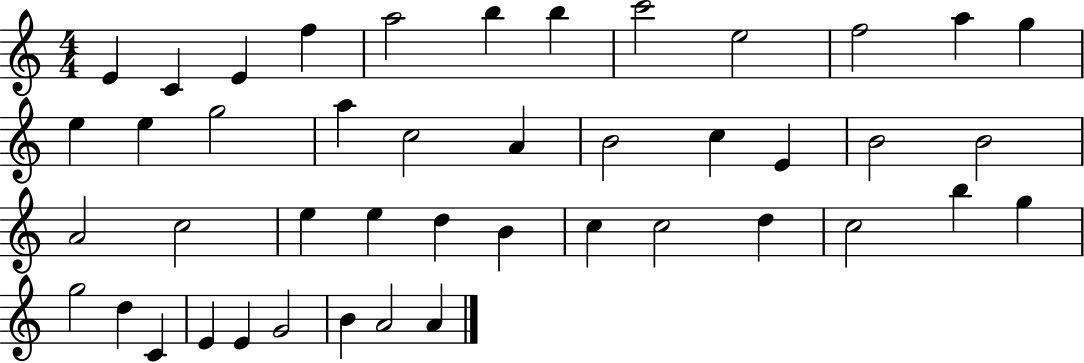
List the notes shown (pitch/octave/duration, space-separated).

E4/q C4/q E4/q F5/q A5/h B5/q B5/q C6/h E5/h F5/h A5/q G5/q E5/q E5/q G5/h A5/q C5/h A4/q B4/h C5/q E4/q B4/h B4/h A4/h C5/h E5/q E5/q D5/q B4/q C5/q C5/h D5/q C5/h B5/q G5/q G5/h D5/q C4/q E4/q E4/q G4/h B4/q A4/h A4/q